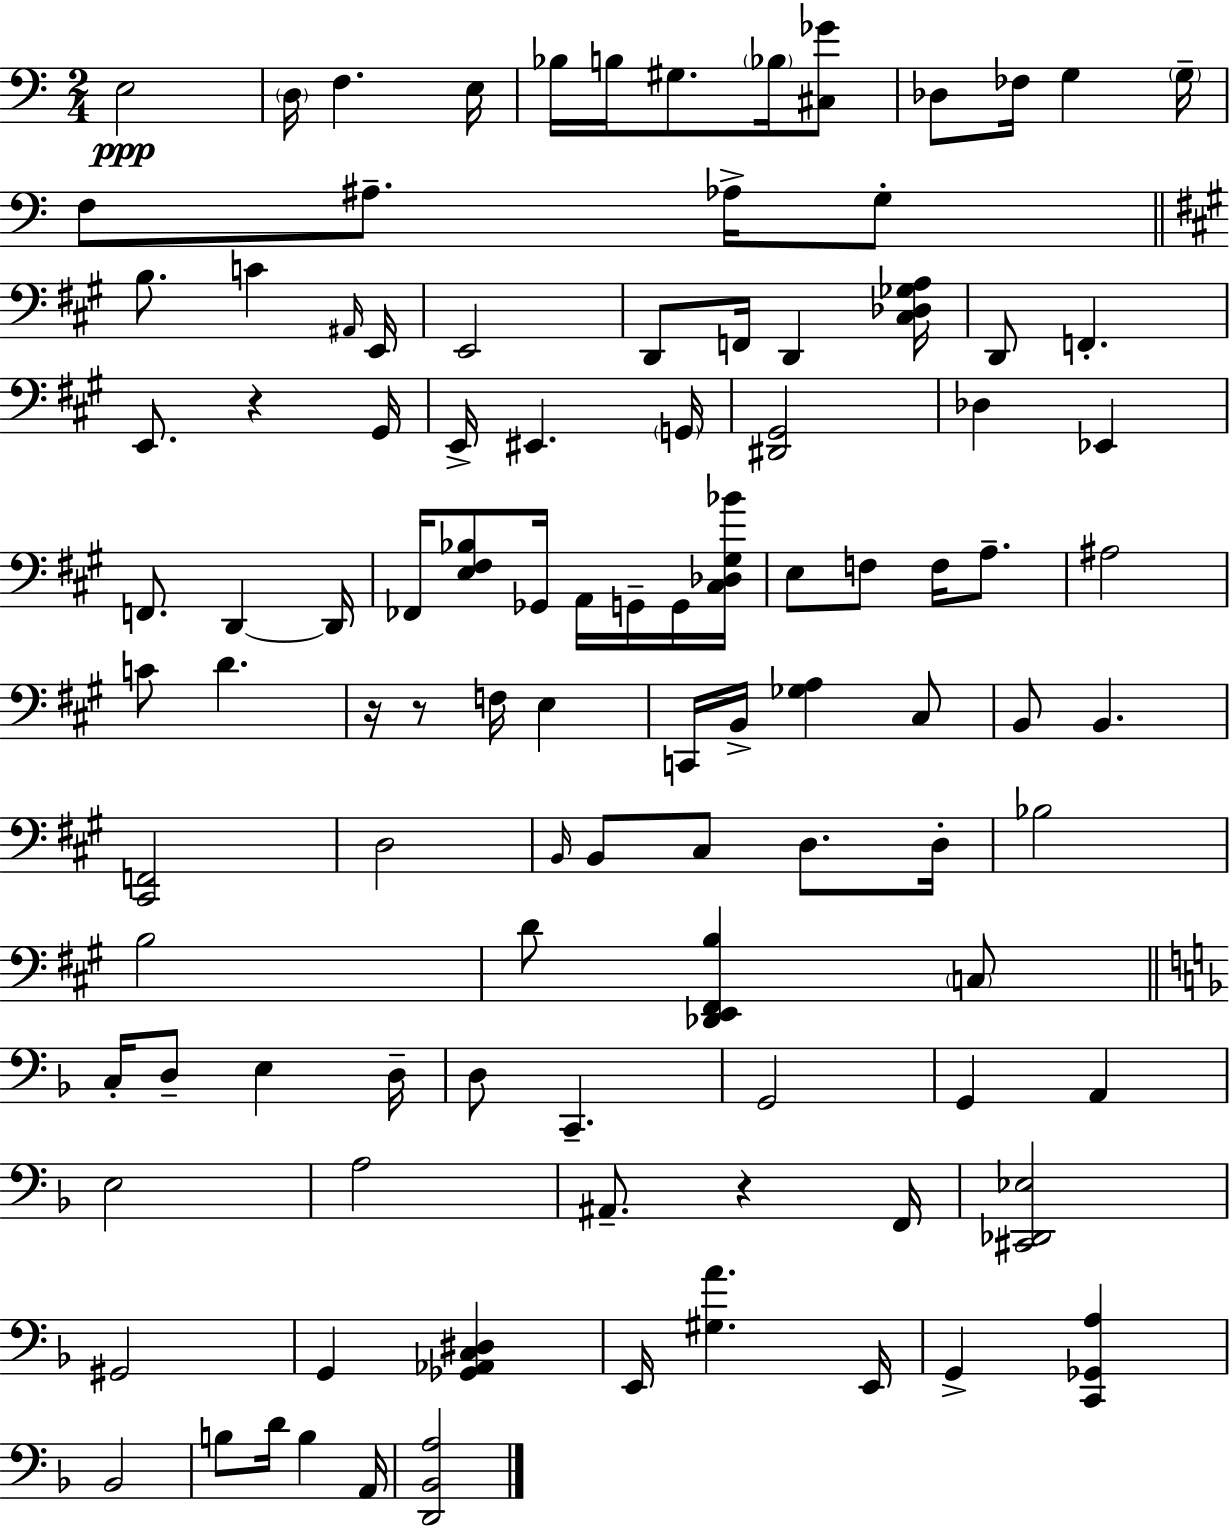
{
  \clef bass
  \numericTimeSignature
  \time 2/4
  \key a \minor
  e2\ppp | \parenthesize d16 f4. e16 | bes16 b16 gis8. \parenthesize bes16 <cis ges'>8 | des8 fes16 g4 \parenthesize g16-- | \break f8 ais8.-- aes16-> g8-. | \bar "||" \break \key a \major b8. c'4 \grace { ais,16 } e,16 | e,2 | d,8 f,16 d,4 <cis des ges a>16 | d,8 f,4.-. | \break e,8. r4 gis,16 | e,16-> eis,4. \parenthesize g,16 | <dis, gis,>2 | des4 ees,4 | \break f,8. d,4~ d,16 | fes,16 <e fis bes>8 ges,16 a,16 g,16-- g,16 <cis des gis bes'>16 | e8 f8 f16 a8.-- | ais2 | \break c'8 d'4. | r16 r8 f16 e4 | c,16 b,16-> <ges a>4 cis8 | b,8 b,4. | \break <cis, f,>2 | d2 | \grace { b,16 } b,8 cis8 d8. d16-. | bes2 | \break b2 | d'8 <des, e, fis, b>4 \parenthesize c8 | \bar "||" \break \key d \minor c16-. d8-- e4 d16-- | d8 c,4.-- | g,2 | g,4 a,4 | \break e2 | a2 | ais,8.-- r4 f,16 | <cis, des, ees>2 | \break gis,2 | g,4 <ges, aes, c dis>4 | e,16 <gis a'>4. e,16 | g,4-> <c, ges, a>4 | \break bes,2 | b8 d'16 b4 a,16 | <d, bes, a>2 | \bar "|."
}